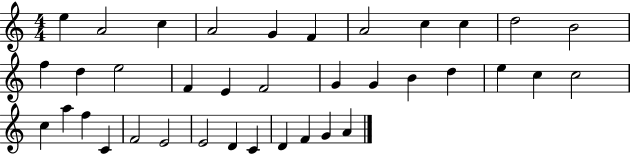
{
  \clef treble
  \numericTimeSignature
  \time 4/4
  \key c \major
  e''4 a'2 c''4 | a'2 g'4 f'4 | a'2 c''4 c''4 | d''2 b'2 | \break f''4 d''4 e''2 | f'4 e'4 f'2 | g'4 g'4 b'4 d''4 | e''4 c''4 c''2 | \break c''4 a''4 f''4 c'4 | f'2 e'2 | e'2 d'4 c'4 | d'4 f'4 g'4 a'4 | \break \bar "|."
}